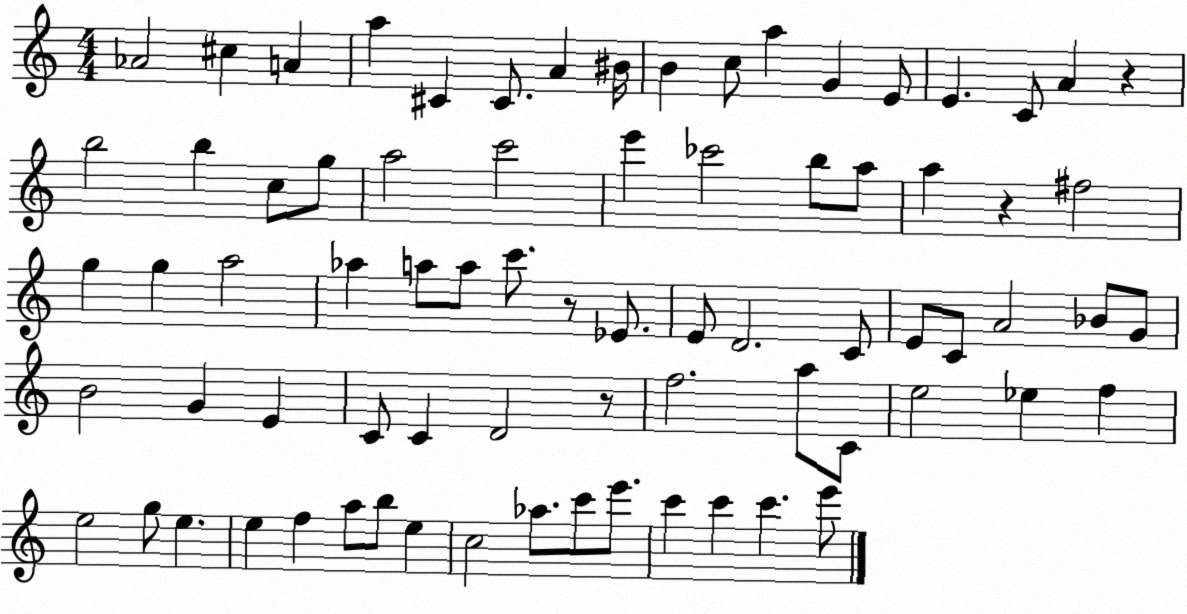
X:1
T:
M:4/4
L:1/8
K:C
_A4 ^c2 =A2 | a2 ^C2 ^C3/2 A2 ^B/2 | B2 c a2 G2 E | E3 C A2 z2 |
b4 b2 c g | a4 c'4 | e'2 _c'4 b a | a2 z2 ^f4 |
g2 g2 a4 | _a2 =a =a c'3/2 z _E3/2 | E D6 C | E C A4 _B G |
B4 G2 E2 | C C2 D4 z | f6 a C | e4 _e2 f2 |
e4 g e3 | e2 f2 a b e2 | c4 _a3/2 c' e'3/2 | c'2 c'2 c'3 e' |]